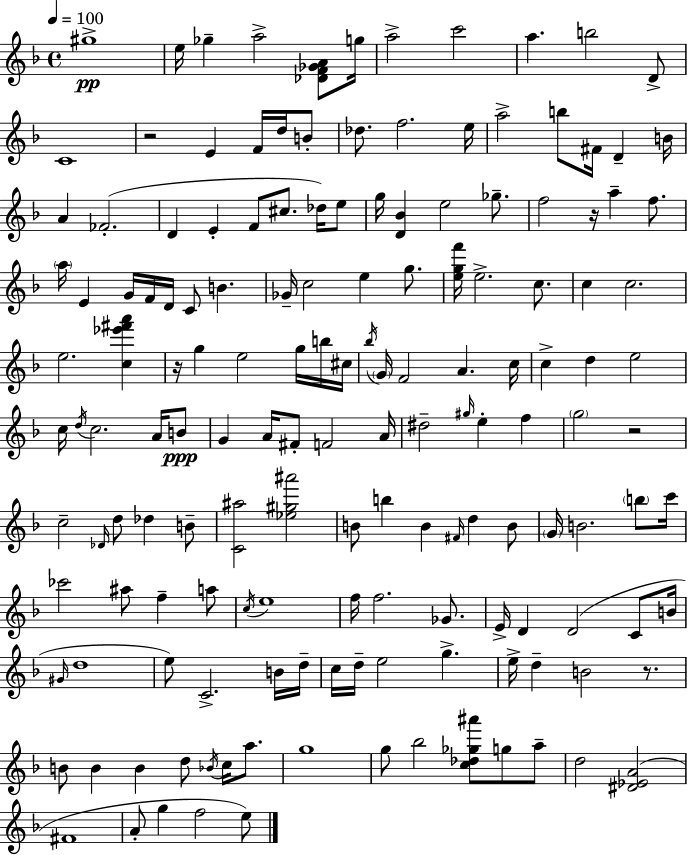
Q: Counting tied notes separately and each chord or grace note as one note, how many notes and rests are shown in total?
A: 154